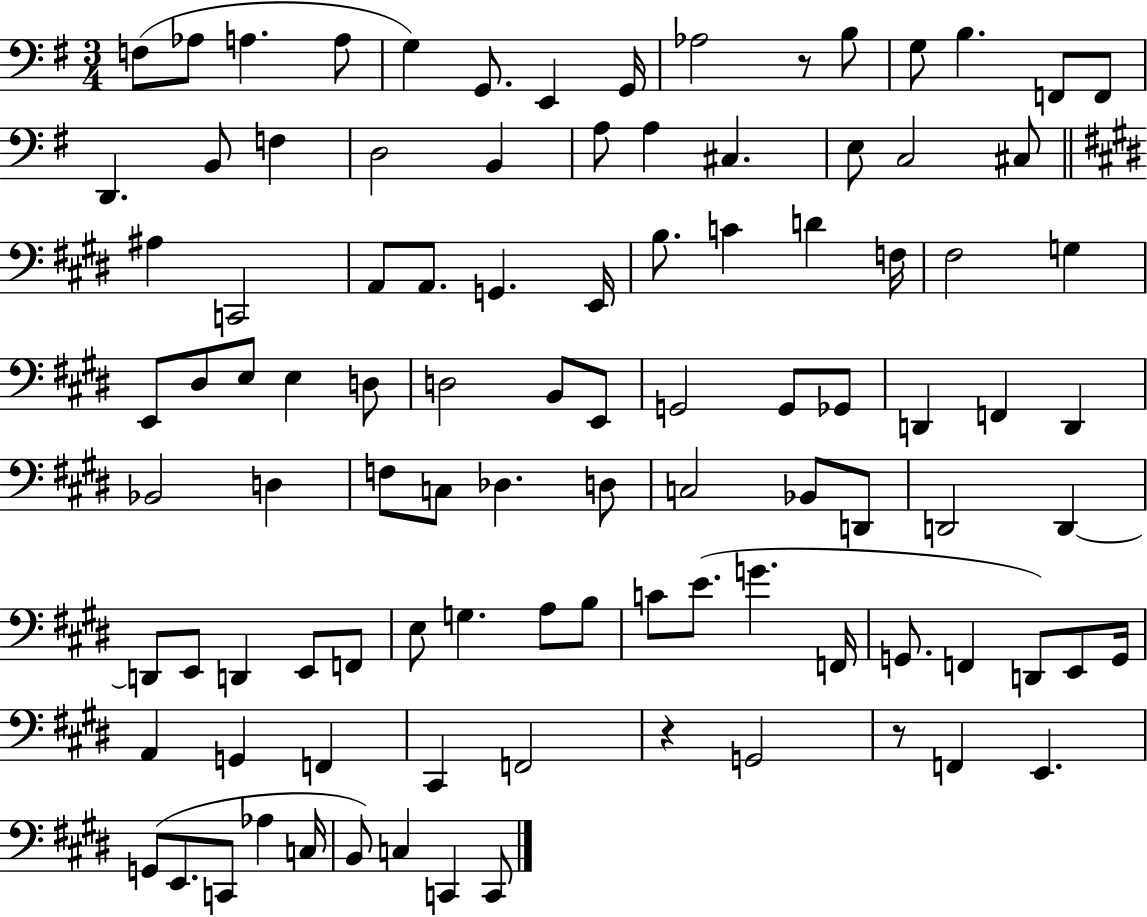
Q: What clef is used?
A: bass